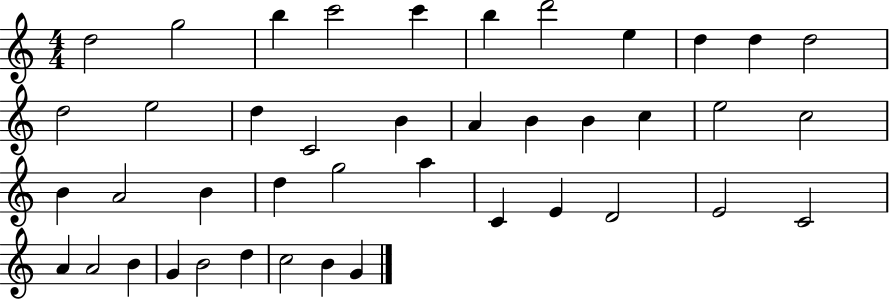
X:1
T:
M:4/4
L:1/8
K:C
d4 g4 | b2 c'4 c'2 | b2 d'4 e2 | d2 d2 d4 |
d4 e4 | d2 C4 B2 | A2 B2 B2 c2 | e4 c4 |
B2 A4 B2 | d2 g4 a2 | C2 E2 D4 | E4 C4 |
A2 A4 B2 | G2 B4 d2 | c4 B2 G2 |]